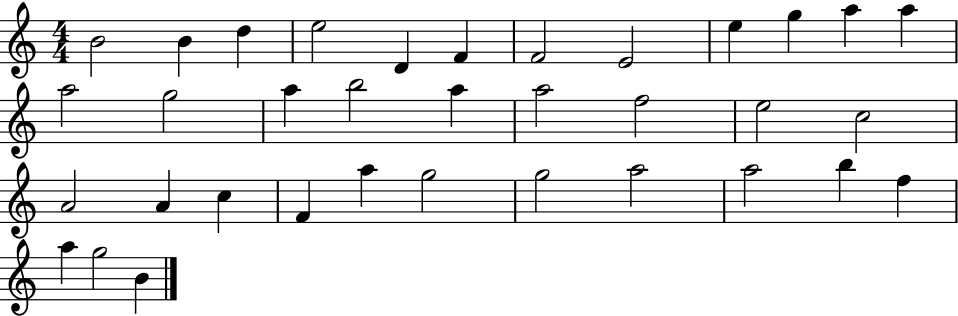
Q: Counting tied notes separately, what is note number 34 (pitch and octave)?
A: G5